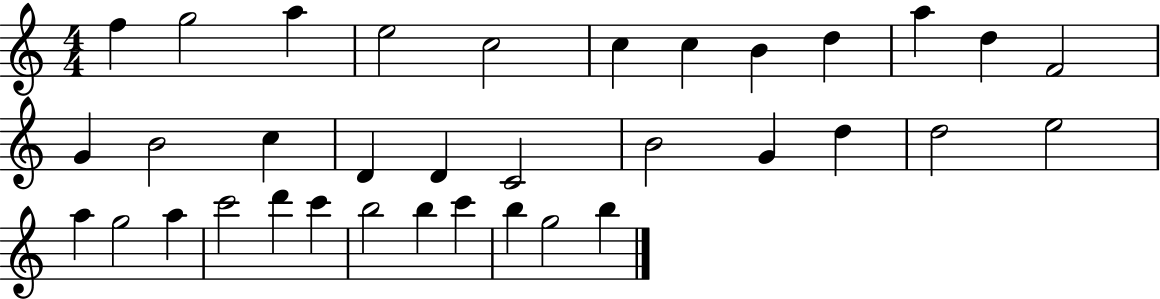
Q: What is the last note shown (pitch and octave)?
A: B5